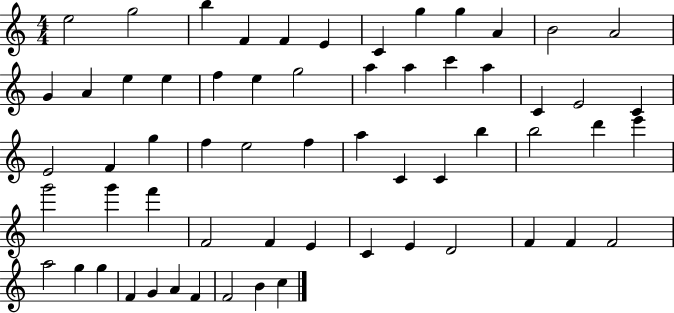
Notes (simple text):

E5/h G5/h B5/q F4/q F4/q E4/q C4/q G5/q G5/q A4/q B4/h A4/h G4/q A4/q E5/q E5/q F5/q E5/q G5/h A5/q A5/q C6/q A5/q C4/q E4/h C4/q E4/h F4/q G5/q F5/q E5/h F5/q A5/q C4/q C4/q B5/q B5/h D6/q E6/q G6/h G6/q F6/q F4/h F4/q E4/q C4/q E4/q D4/h F4/q F4/q F4/h A5/h G5/q G5/q F4/q G4/q A4/q F4/q F4/h B4/q C5/q